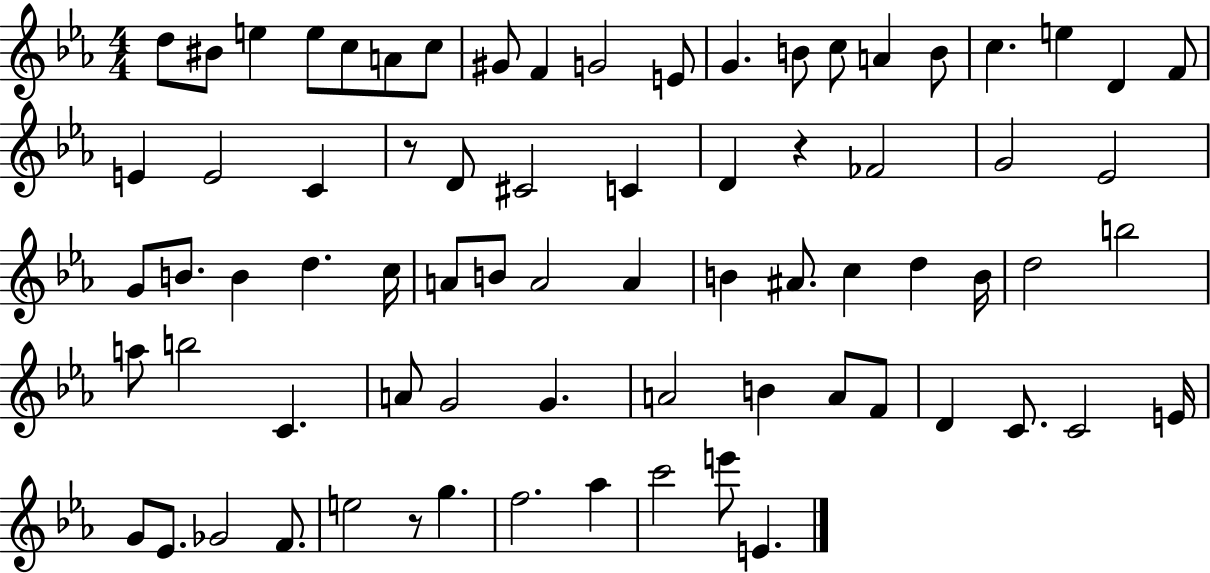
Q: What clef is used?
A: treble